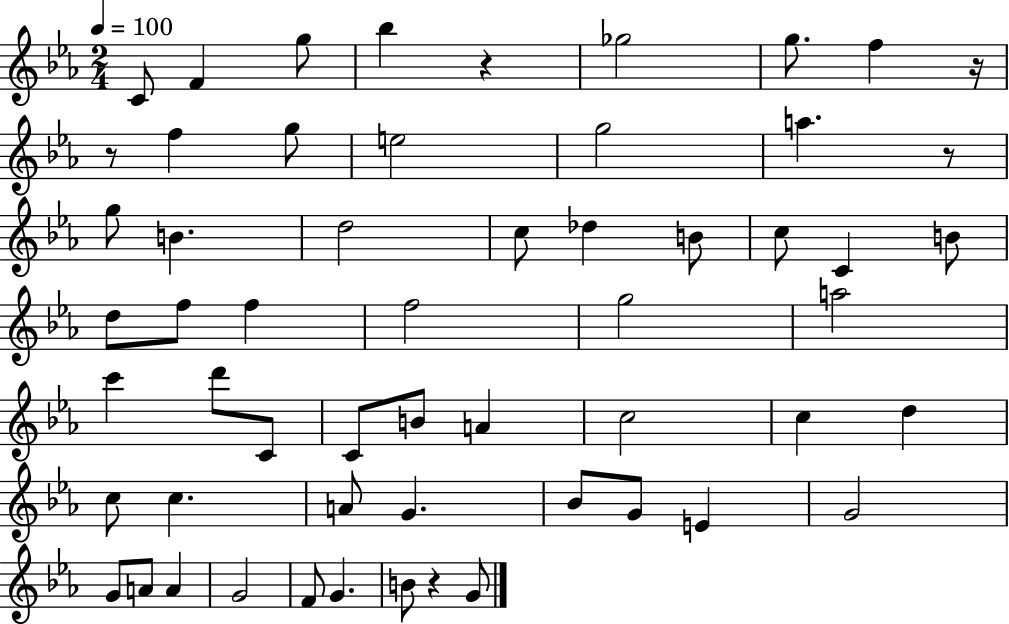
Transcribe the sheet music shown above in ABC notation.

X:1
T:
M:2/4
L:1/8
Q:1/4=100
K:Eb
C F2 g | b2 z2 | _g4 | g3/2 f2 z/2 |
z f2 g | =e4 | g4 | =a3 z |
g =B3 | d4 | c _d2 =B | c C2 =B |
d f f2 | f4 | g4 | =a4 |
c'2 d' C | C =B =A2 | c4 | c2 d2 |
c c3 | =A G3 | B G =E2 | G4 |
G =A =A2 | G4 | F G3 | =B z2 G |]